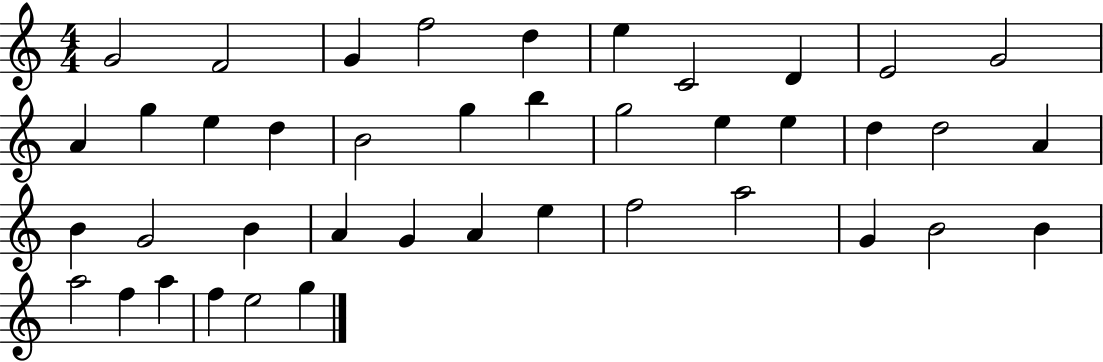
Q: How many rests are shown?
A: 0